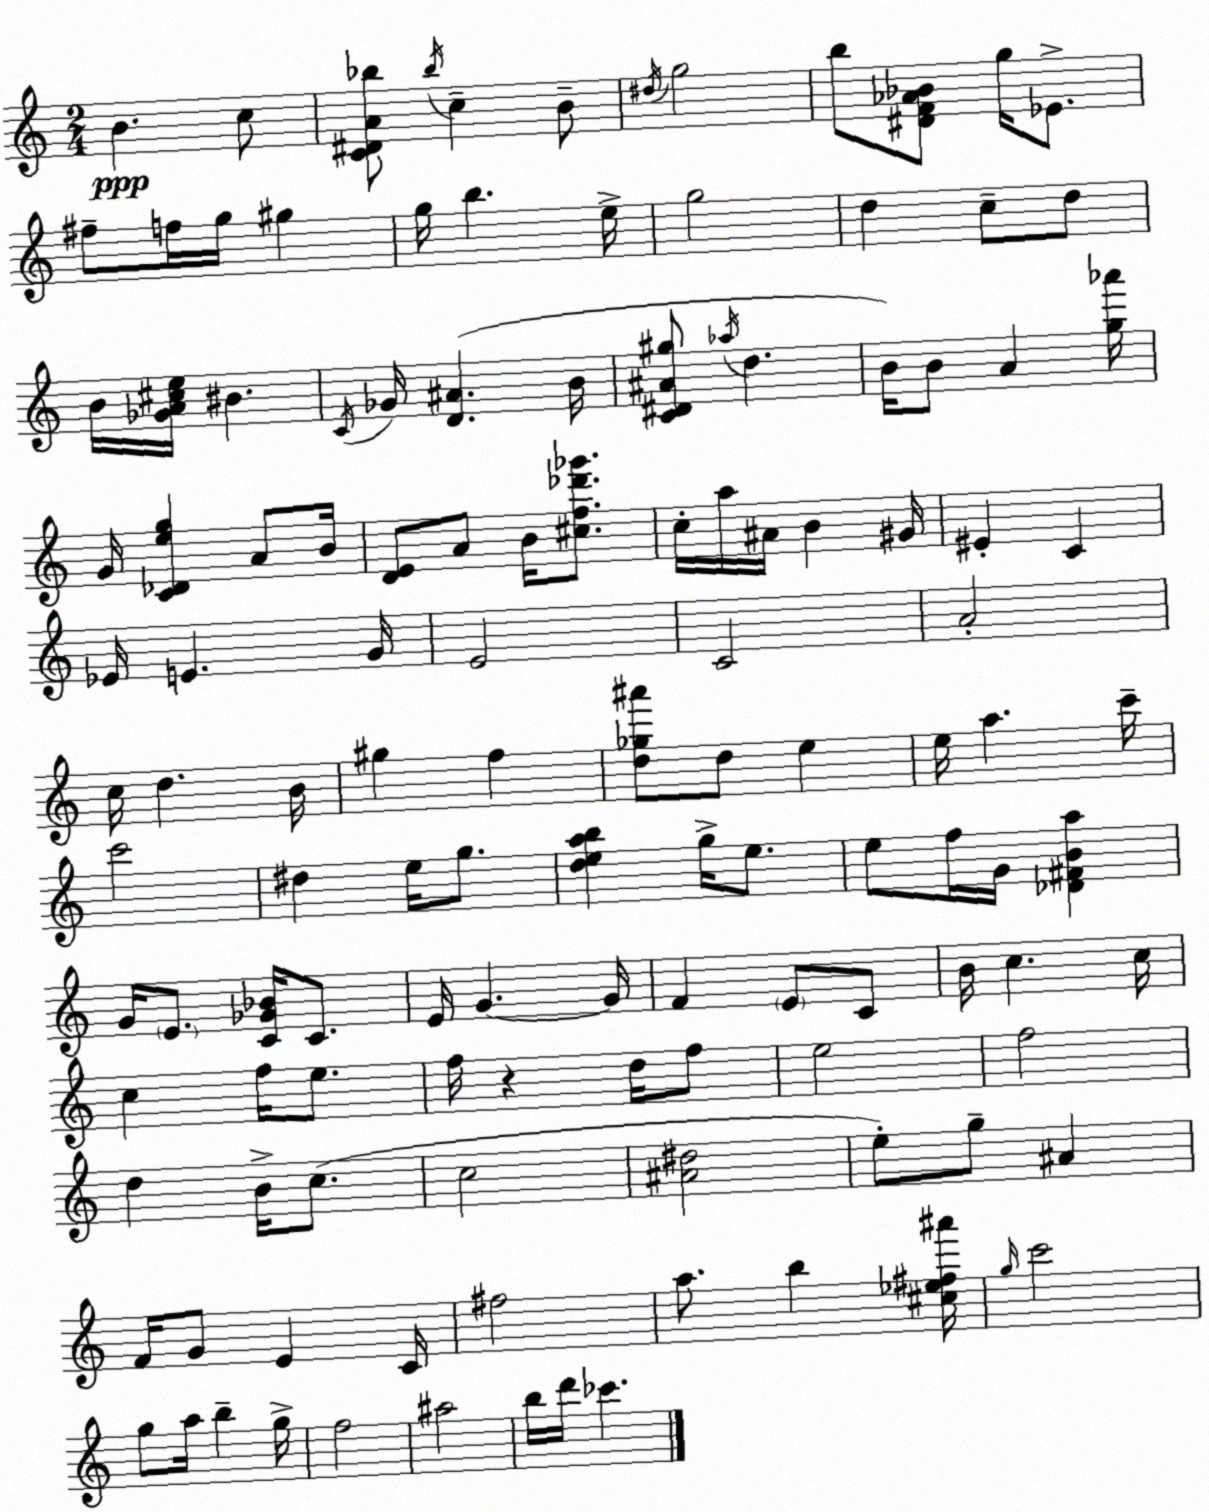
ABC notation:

X:1
T:
M:2/4
L:1/8
K:Am
!ppp!B3 c | [C^DA_b] {/_b/2} !tenuto!c2 !tenuto!=B | {/^d/2} g4 | b [^DF_A_B] g/2 !accent!_E3/2 |
!tenuto!^f =f/2 g/2 ^g2 | g/2 b3 !accent!e/2 | g4 | d2 !tenuto!c d |
B/2 [_GA^ce]/2 ^B3 | {/C/2} _G/2 ([D^A]3 B/2 | [C^D^A^g] {/_a/2} =d3 | B/2) B A2 [g_a']/2 |
G/2 [C_Deg]2 A B/2 | [DE] A B/2 [^cf_d'_g']3/2 | .c/2 a/2 ^A/2 B2 ^G/2 | .^E2 C2 |
_E/2 =E3 G/2 | E4 | C4 | .A4 |
c/2 d3 B/2 | ^g2 f2 | [d_g^a'] d e2 | e/2 a3 !tenuto!c'/2 |
c'4 | ^d2 e/2 g3/2 | [deab]2 !accent!g/2 e3/2 | e f/2 G/2 [_D^FBa]2 |
G/2 E3/2 [C_G_B]/2 C3/2 | E/2 G3- G/2 | F2 E C | B/2 c3 c/2 |
c2 f/2 e3/2 | f/2 z2 d/2 f | e4 | f4 |
d2 !accent!B/2 (c3/2 | c4 | [^A^d]4 | .e) !tenuto!g ^A2 |
F/2 G E2 C/2 | ^f4 | a3/2 b2 [^c_e^f^a']/2 | {g/2} c'4 |
g a/2 !tenuto!b2 !accent!g/2 | f4 | ^a4 | b/2 d'/2 _c'3 |]